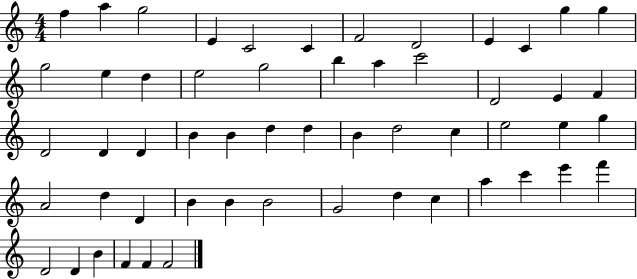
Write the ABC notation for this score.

X:1
T:
M:4/4
L:1/8
K:C
f2 a2 g4 | E2 C4 C2 | F4 D4 | E2 C2 g2 g2 |
g4 e2 d2 | e4 g4 | b2 a2 c'4 | D4 E2 F2 |
D4 D2 D2 | B2 B2 d2 d2 | B2 d4 c2 | e4 e2 g2 |
A4 d2 D2 | B2 B2 B4 | G4 d2 c2 | a2 c'2 e'2 f'2 |
D4 D2 B2 | F2 F2 F4 |]